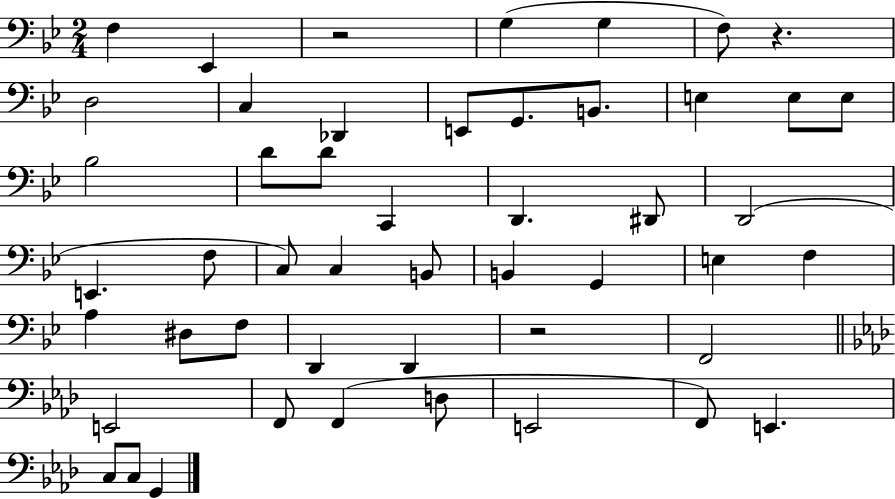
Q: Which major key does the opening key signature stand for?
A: Bb major